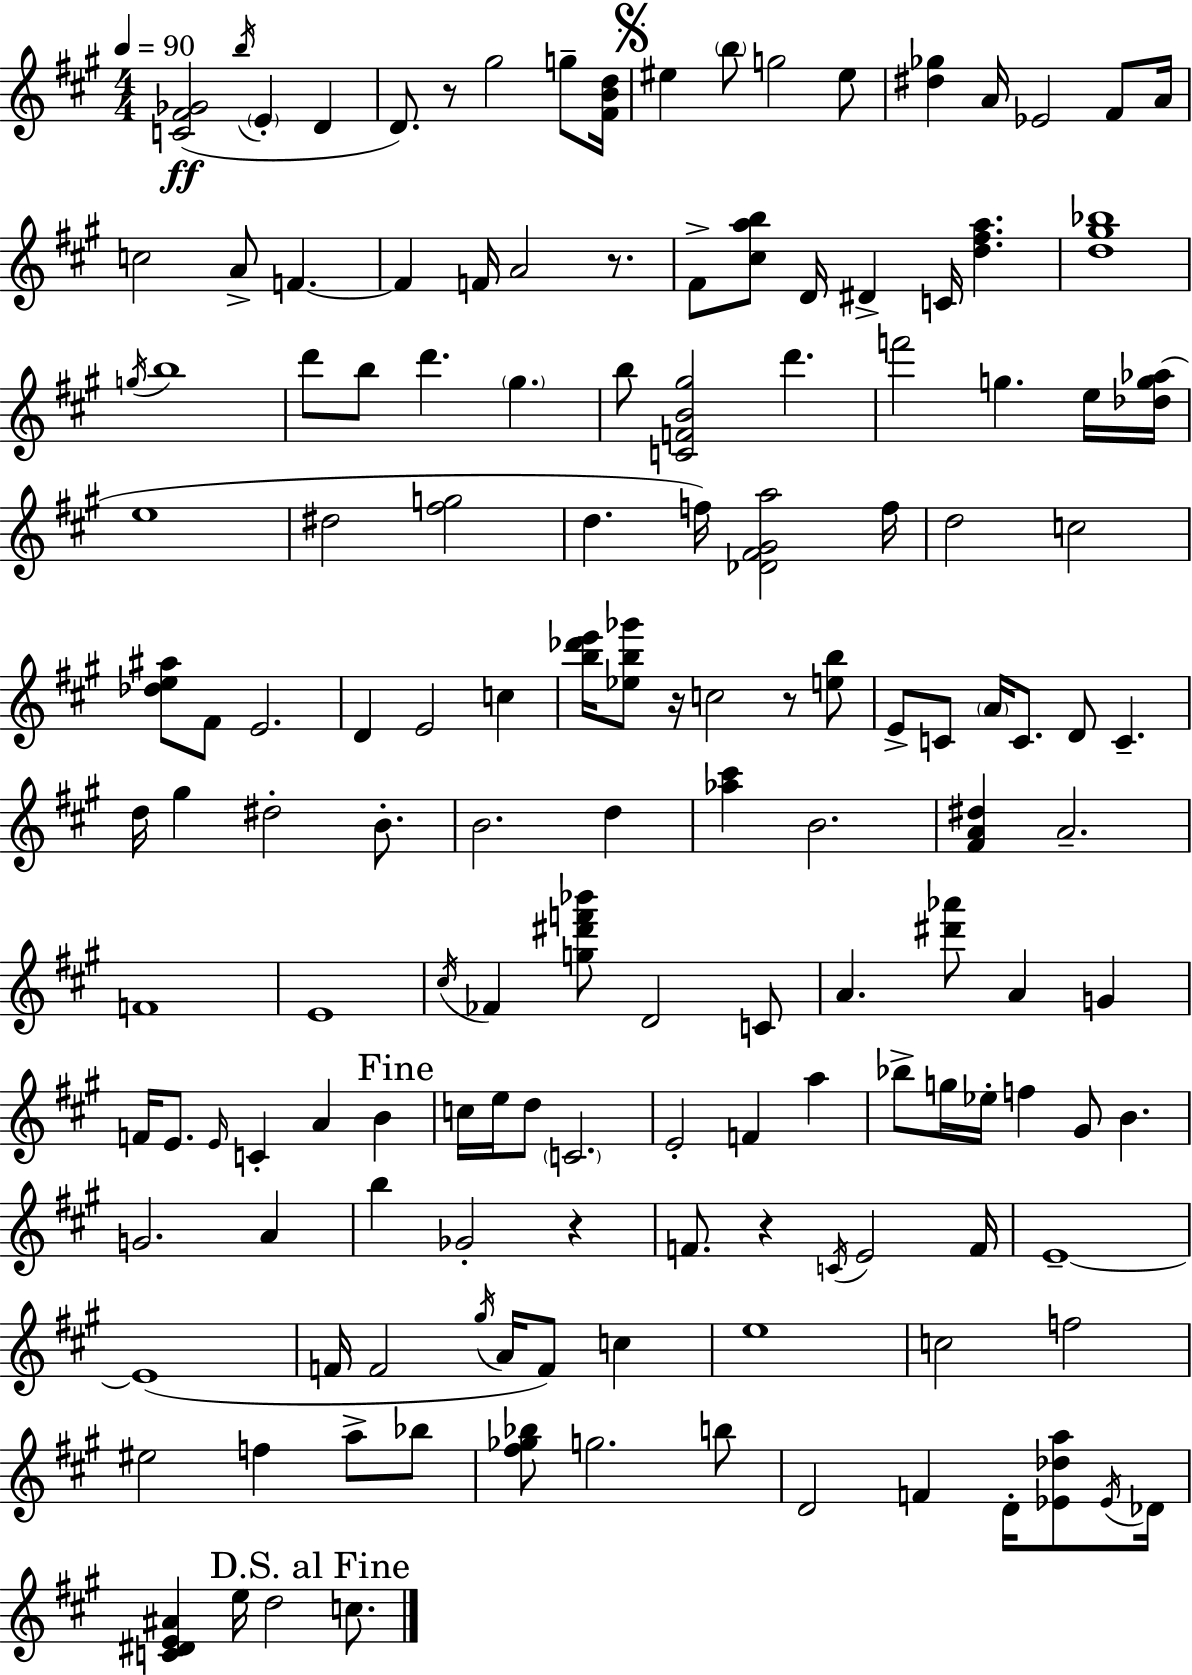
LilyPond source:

{
  \clef treble
  \numericTimeSignature
  \time 4/4
  \key a \major
  \tempo 4 = 90
  <c' fis' ges'>2(\ff \acciaccatura { b''16 } \parenthesize e'4-. d'4 | d'8.) r8 gis''2 g''8-- <fis' b' d''>16 | \mark \markup { \musicglyph "scripts.segno" } eis''4 \parenthesize b''8 g''2 eis''8 | <dis'' ges''>4 a'16 ees'2 fis'8 a'16 | \break c''2 a'8-> f'4.~ | f'4 f'16 a'2 r8. | fis'8-> <cis'' a'' b''>8 d'16 dis'4-> c'16 <d'' fis'' a''>4. | <d'' gis'' bes''>1 | \break \acciaccatura { g''16 } b''1 | d'''8 b''8 d'''4. \parenthesize gis''4. | b''8 <c' f' b' gis''>2 d'''4. | f'''2 g''4. e''16 <des'' g'' aes''>16( | \break e''1 | dis''2 <fis'' g''>2 | d''4. f''16) <des' fis' gis' a''>2 f''16 | d''2 c''2 | \break <des'' e'' ais''>8 fis'8 e'2. | d'4 e'2 c''4 | <b'' des''' e'''>16 <ees'' b'' ges'''>8 r16 c''2 r8 <e'' b''>8 | e'8-> c'8 \parenthesize a'16 c'8. d'8 c'4.-- | \break d''16 gis''4 dis''2-. b'8.-. | b'2. d''4 | <aes'' cis'''>4 b'2. | <fis' a' dis''>4 a'2.-- | \break f'1 | e'1 | \acciaccatura { cis''16 } fes'4 <g'' dis''' f''' bes'''>8 d'2 c'8 | a'4. <dis''' aes'''>8 a'4 g'4 | \break f'16 e'8. \grace { e'16 } c'4-. a'4 b'4 | \once \override Score.RehearsalMark.break-visibility = #begin-of-line-invisible \once \override Score.RehearsalMark.self-alignment-X = #RIGHT \mark "Fine" c''16 e''16 d''8 \parenthesize c'2. | e'2-. f'4 a''4 | bes''8-> g''16 ees''16-. f''4 gis'8 b'4. | \break g'2. a'4 | b''4 ges'2-. r4 | f'8. r4 \acciaccatura { c'16 } e'2 f'16 | e'1--~ | \break e'1( | f'16 f'2 \acciaccatura { gis''16 } a'16 f'8) c''4 | e''1 | c''2 f''2 | \break eis''2 f''4 a''8-> bes''8 | <fis'' ges'' bes''>8 g''2. b''8 | d'2 f'4 d'16-. <ees' des'' a''>8 \acciaccatura { ees'16 } des'16 | <c' dis' e' ais'>4 e''16 d''2 c''8. | \break \once \override Score.RehearsalMark.break-visibility = #begin-of-line-invisible \once \override Score.RehearsalMark.self-alignment-X = #RIGHT \mark "D.S. al Fine" \bar "|."
}